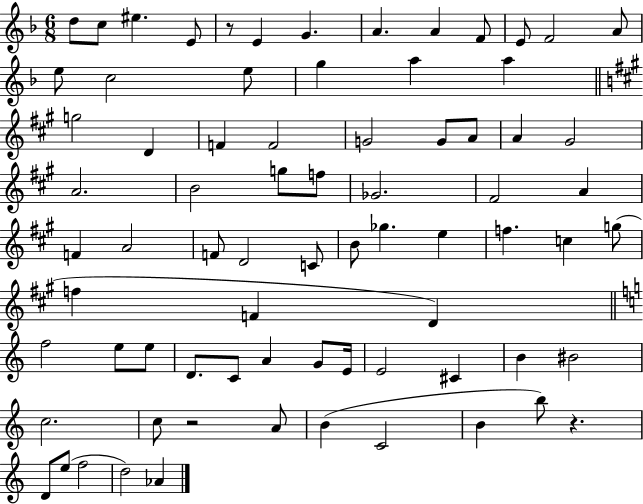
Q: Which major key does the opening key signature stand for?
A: F major